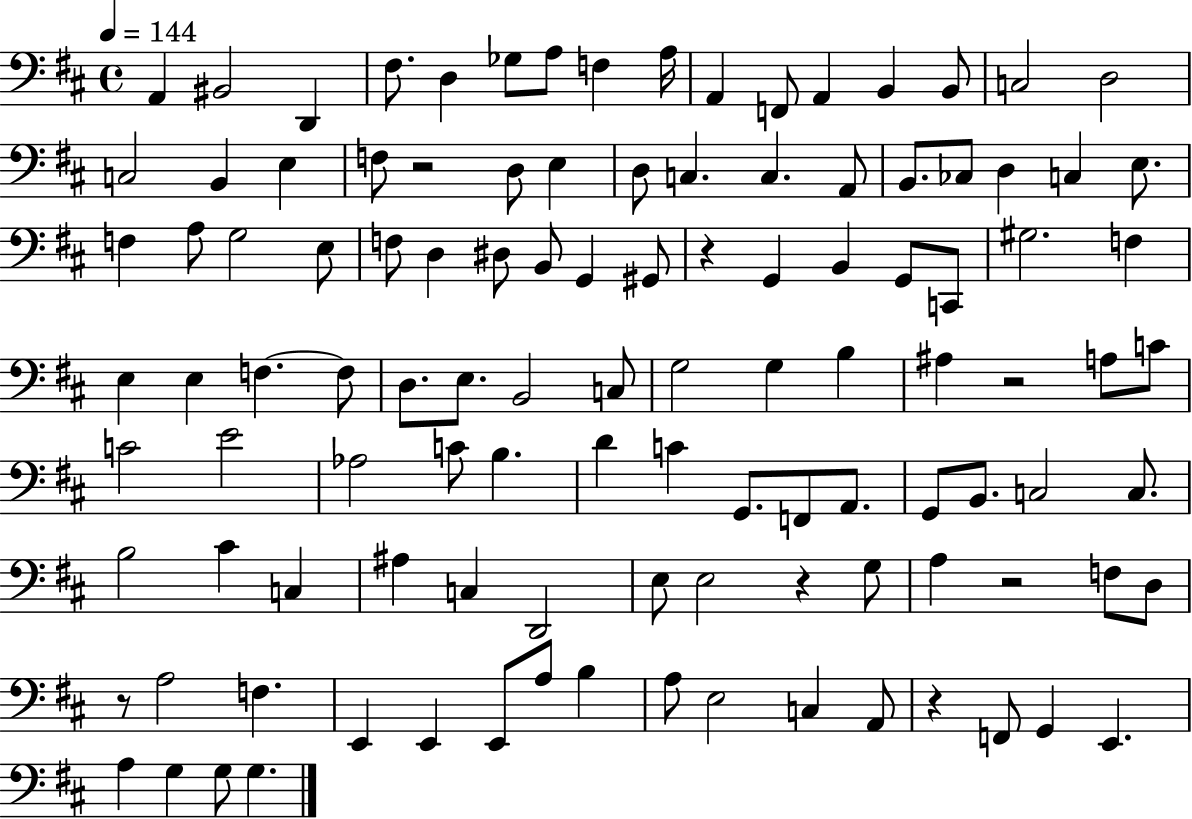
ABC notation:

X:1
T:
M:C
L:1/8
Q:1/4=144
K:D clef=bass
A,,2 ^B,,4 D,,2 | F,3/2 D,2 _G, A, =F,2 A,/2 | A,,2 =F,, A,,2 B,,2 B,, | =C,4 D,4 |
=C,4 B,,2 E,2 | =F, z4 D, E,2 | D, =C,3 =C,3 A,, | B,,3/2 _C, D,2 =C,2 E,3/2 |
=F,2 A, G,4 E, | =F, D,2 ^D, B,, G,,2 ^G,, | z2 G,,2 B,,2 G,, =C,, | ^G,6 =F,2 |
E,2 E,2 =F,3- =F, | D,3/2 E,3/2 B,,4 =C, | G,4 G,2 B,2 | ^A,2 z4 =A, =C |
=C4 E4 | _A,4 =C B,3 | D2 =C2 G,,3/2 =F,, A,,3/2 | G,, B,,3/2 =C,4 =C,3/2 |
B,4 C2 =C,2 | ^A,2 =C,2 D,,4 | E, E,4 z2 G, | A,2 z4 =F, D, |
z A,4 =F,3 | E,,2 E,,2 E,, A, B,2 | A, E,4 =C,2 A,, | z2 =F,, G,,2 E,,3 |
A,2 G,2 G, G,3 |]